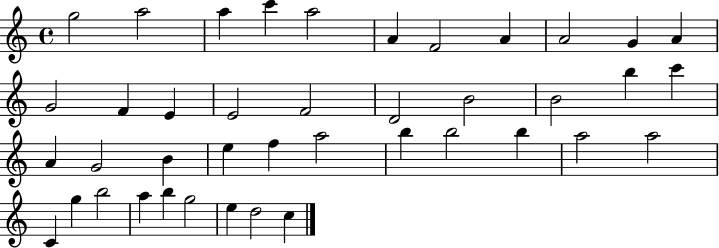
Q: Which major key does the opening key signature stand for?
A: C major